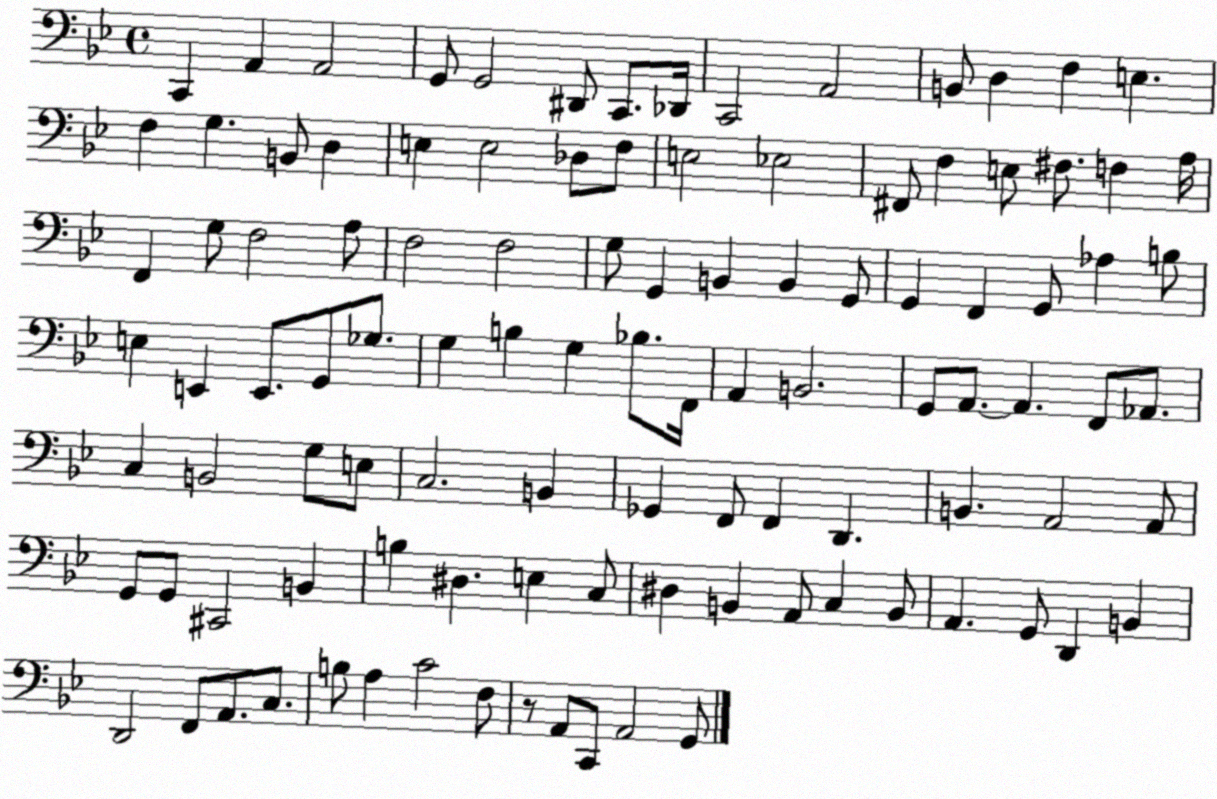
X:1
T:
M:C
L:1/8
K:Bb clef=bass
C,,2 A,,2 A,,4 | G,, G,,4 ^D,, C,,3/2 _D,,/2 | C,,4 A,,4 | =B,, D,2 F,2 =E,3 |
F,2 G,3 =B,, D,2 | =E,2 =E,4 _D, F, | =E,4 _E,4 | ^F,, =F,2 =E, ^F,3/2 =F,2 A,/2 |
F,,2 G, F,4 A, | F,4 F,4 | G, G,,2 =B,,2 =B,,2 G,, | G,,2 F,,2 G,, _A,2 =B, |
=E,2 =E,,2 =E,,3/2 G,, _G,3/2 | G,2 =B,2 G,2 _B,3/2 F,,/2 | A,,2 =B,,6 | G,, A,,3/2- A,,3 F,, _A,,3/2 |
C,2 =B,,4 G, =E, | C,6 =B,,2 | _G,,2 F,, F,,2 D,,3 | =B,,3 A,,4 A,, |
G,, G,, ^C,,4 =B,,2 | =B,2 ^D,3 =E,2 C, | ^D,2 =B,,2 A,, C,2 =B,, | A,,3 G,, D,,2 =B,,2 |
D,,4 F,, A,,3/2 C,3/2 | =B, A,2 C4 F, | z A,, C,, A,,4 G,, |]